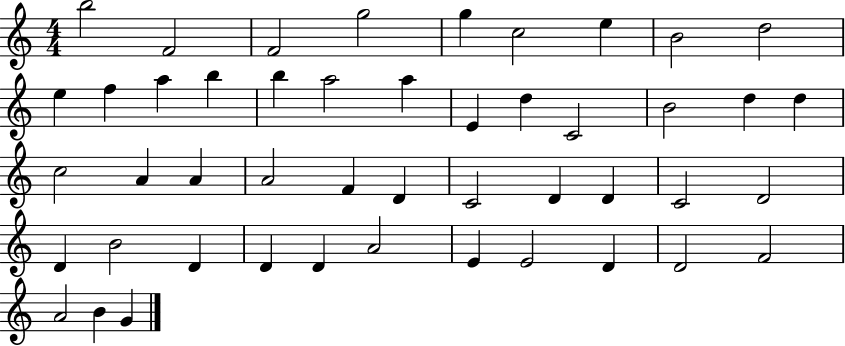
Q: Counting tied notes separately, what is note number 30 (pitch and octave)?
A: D4